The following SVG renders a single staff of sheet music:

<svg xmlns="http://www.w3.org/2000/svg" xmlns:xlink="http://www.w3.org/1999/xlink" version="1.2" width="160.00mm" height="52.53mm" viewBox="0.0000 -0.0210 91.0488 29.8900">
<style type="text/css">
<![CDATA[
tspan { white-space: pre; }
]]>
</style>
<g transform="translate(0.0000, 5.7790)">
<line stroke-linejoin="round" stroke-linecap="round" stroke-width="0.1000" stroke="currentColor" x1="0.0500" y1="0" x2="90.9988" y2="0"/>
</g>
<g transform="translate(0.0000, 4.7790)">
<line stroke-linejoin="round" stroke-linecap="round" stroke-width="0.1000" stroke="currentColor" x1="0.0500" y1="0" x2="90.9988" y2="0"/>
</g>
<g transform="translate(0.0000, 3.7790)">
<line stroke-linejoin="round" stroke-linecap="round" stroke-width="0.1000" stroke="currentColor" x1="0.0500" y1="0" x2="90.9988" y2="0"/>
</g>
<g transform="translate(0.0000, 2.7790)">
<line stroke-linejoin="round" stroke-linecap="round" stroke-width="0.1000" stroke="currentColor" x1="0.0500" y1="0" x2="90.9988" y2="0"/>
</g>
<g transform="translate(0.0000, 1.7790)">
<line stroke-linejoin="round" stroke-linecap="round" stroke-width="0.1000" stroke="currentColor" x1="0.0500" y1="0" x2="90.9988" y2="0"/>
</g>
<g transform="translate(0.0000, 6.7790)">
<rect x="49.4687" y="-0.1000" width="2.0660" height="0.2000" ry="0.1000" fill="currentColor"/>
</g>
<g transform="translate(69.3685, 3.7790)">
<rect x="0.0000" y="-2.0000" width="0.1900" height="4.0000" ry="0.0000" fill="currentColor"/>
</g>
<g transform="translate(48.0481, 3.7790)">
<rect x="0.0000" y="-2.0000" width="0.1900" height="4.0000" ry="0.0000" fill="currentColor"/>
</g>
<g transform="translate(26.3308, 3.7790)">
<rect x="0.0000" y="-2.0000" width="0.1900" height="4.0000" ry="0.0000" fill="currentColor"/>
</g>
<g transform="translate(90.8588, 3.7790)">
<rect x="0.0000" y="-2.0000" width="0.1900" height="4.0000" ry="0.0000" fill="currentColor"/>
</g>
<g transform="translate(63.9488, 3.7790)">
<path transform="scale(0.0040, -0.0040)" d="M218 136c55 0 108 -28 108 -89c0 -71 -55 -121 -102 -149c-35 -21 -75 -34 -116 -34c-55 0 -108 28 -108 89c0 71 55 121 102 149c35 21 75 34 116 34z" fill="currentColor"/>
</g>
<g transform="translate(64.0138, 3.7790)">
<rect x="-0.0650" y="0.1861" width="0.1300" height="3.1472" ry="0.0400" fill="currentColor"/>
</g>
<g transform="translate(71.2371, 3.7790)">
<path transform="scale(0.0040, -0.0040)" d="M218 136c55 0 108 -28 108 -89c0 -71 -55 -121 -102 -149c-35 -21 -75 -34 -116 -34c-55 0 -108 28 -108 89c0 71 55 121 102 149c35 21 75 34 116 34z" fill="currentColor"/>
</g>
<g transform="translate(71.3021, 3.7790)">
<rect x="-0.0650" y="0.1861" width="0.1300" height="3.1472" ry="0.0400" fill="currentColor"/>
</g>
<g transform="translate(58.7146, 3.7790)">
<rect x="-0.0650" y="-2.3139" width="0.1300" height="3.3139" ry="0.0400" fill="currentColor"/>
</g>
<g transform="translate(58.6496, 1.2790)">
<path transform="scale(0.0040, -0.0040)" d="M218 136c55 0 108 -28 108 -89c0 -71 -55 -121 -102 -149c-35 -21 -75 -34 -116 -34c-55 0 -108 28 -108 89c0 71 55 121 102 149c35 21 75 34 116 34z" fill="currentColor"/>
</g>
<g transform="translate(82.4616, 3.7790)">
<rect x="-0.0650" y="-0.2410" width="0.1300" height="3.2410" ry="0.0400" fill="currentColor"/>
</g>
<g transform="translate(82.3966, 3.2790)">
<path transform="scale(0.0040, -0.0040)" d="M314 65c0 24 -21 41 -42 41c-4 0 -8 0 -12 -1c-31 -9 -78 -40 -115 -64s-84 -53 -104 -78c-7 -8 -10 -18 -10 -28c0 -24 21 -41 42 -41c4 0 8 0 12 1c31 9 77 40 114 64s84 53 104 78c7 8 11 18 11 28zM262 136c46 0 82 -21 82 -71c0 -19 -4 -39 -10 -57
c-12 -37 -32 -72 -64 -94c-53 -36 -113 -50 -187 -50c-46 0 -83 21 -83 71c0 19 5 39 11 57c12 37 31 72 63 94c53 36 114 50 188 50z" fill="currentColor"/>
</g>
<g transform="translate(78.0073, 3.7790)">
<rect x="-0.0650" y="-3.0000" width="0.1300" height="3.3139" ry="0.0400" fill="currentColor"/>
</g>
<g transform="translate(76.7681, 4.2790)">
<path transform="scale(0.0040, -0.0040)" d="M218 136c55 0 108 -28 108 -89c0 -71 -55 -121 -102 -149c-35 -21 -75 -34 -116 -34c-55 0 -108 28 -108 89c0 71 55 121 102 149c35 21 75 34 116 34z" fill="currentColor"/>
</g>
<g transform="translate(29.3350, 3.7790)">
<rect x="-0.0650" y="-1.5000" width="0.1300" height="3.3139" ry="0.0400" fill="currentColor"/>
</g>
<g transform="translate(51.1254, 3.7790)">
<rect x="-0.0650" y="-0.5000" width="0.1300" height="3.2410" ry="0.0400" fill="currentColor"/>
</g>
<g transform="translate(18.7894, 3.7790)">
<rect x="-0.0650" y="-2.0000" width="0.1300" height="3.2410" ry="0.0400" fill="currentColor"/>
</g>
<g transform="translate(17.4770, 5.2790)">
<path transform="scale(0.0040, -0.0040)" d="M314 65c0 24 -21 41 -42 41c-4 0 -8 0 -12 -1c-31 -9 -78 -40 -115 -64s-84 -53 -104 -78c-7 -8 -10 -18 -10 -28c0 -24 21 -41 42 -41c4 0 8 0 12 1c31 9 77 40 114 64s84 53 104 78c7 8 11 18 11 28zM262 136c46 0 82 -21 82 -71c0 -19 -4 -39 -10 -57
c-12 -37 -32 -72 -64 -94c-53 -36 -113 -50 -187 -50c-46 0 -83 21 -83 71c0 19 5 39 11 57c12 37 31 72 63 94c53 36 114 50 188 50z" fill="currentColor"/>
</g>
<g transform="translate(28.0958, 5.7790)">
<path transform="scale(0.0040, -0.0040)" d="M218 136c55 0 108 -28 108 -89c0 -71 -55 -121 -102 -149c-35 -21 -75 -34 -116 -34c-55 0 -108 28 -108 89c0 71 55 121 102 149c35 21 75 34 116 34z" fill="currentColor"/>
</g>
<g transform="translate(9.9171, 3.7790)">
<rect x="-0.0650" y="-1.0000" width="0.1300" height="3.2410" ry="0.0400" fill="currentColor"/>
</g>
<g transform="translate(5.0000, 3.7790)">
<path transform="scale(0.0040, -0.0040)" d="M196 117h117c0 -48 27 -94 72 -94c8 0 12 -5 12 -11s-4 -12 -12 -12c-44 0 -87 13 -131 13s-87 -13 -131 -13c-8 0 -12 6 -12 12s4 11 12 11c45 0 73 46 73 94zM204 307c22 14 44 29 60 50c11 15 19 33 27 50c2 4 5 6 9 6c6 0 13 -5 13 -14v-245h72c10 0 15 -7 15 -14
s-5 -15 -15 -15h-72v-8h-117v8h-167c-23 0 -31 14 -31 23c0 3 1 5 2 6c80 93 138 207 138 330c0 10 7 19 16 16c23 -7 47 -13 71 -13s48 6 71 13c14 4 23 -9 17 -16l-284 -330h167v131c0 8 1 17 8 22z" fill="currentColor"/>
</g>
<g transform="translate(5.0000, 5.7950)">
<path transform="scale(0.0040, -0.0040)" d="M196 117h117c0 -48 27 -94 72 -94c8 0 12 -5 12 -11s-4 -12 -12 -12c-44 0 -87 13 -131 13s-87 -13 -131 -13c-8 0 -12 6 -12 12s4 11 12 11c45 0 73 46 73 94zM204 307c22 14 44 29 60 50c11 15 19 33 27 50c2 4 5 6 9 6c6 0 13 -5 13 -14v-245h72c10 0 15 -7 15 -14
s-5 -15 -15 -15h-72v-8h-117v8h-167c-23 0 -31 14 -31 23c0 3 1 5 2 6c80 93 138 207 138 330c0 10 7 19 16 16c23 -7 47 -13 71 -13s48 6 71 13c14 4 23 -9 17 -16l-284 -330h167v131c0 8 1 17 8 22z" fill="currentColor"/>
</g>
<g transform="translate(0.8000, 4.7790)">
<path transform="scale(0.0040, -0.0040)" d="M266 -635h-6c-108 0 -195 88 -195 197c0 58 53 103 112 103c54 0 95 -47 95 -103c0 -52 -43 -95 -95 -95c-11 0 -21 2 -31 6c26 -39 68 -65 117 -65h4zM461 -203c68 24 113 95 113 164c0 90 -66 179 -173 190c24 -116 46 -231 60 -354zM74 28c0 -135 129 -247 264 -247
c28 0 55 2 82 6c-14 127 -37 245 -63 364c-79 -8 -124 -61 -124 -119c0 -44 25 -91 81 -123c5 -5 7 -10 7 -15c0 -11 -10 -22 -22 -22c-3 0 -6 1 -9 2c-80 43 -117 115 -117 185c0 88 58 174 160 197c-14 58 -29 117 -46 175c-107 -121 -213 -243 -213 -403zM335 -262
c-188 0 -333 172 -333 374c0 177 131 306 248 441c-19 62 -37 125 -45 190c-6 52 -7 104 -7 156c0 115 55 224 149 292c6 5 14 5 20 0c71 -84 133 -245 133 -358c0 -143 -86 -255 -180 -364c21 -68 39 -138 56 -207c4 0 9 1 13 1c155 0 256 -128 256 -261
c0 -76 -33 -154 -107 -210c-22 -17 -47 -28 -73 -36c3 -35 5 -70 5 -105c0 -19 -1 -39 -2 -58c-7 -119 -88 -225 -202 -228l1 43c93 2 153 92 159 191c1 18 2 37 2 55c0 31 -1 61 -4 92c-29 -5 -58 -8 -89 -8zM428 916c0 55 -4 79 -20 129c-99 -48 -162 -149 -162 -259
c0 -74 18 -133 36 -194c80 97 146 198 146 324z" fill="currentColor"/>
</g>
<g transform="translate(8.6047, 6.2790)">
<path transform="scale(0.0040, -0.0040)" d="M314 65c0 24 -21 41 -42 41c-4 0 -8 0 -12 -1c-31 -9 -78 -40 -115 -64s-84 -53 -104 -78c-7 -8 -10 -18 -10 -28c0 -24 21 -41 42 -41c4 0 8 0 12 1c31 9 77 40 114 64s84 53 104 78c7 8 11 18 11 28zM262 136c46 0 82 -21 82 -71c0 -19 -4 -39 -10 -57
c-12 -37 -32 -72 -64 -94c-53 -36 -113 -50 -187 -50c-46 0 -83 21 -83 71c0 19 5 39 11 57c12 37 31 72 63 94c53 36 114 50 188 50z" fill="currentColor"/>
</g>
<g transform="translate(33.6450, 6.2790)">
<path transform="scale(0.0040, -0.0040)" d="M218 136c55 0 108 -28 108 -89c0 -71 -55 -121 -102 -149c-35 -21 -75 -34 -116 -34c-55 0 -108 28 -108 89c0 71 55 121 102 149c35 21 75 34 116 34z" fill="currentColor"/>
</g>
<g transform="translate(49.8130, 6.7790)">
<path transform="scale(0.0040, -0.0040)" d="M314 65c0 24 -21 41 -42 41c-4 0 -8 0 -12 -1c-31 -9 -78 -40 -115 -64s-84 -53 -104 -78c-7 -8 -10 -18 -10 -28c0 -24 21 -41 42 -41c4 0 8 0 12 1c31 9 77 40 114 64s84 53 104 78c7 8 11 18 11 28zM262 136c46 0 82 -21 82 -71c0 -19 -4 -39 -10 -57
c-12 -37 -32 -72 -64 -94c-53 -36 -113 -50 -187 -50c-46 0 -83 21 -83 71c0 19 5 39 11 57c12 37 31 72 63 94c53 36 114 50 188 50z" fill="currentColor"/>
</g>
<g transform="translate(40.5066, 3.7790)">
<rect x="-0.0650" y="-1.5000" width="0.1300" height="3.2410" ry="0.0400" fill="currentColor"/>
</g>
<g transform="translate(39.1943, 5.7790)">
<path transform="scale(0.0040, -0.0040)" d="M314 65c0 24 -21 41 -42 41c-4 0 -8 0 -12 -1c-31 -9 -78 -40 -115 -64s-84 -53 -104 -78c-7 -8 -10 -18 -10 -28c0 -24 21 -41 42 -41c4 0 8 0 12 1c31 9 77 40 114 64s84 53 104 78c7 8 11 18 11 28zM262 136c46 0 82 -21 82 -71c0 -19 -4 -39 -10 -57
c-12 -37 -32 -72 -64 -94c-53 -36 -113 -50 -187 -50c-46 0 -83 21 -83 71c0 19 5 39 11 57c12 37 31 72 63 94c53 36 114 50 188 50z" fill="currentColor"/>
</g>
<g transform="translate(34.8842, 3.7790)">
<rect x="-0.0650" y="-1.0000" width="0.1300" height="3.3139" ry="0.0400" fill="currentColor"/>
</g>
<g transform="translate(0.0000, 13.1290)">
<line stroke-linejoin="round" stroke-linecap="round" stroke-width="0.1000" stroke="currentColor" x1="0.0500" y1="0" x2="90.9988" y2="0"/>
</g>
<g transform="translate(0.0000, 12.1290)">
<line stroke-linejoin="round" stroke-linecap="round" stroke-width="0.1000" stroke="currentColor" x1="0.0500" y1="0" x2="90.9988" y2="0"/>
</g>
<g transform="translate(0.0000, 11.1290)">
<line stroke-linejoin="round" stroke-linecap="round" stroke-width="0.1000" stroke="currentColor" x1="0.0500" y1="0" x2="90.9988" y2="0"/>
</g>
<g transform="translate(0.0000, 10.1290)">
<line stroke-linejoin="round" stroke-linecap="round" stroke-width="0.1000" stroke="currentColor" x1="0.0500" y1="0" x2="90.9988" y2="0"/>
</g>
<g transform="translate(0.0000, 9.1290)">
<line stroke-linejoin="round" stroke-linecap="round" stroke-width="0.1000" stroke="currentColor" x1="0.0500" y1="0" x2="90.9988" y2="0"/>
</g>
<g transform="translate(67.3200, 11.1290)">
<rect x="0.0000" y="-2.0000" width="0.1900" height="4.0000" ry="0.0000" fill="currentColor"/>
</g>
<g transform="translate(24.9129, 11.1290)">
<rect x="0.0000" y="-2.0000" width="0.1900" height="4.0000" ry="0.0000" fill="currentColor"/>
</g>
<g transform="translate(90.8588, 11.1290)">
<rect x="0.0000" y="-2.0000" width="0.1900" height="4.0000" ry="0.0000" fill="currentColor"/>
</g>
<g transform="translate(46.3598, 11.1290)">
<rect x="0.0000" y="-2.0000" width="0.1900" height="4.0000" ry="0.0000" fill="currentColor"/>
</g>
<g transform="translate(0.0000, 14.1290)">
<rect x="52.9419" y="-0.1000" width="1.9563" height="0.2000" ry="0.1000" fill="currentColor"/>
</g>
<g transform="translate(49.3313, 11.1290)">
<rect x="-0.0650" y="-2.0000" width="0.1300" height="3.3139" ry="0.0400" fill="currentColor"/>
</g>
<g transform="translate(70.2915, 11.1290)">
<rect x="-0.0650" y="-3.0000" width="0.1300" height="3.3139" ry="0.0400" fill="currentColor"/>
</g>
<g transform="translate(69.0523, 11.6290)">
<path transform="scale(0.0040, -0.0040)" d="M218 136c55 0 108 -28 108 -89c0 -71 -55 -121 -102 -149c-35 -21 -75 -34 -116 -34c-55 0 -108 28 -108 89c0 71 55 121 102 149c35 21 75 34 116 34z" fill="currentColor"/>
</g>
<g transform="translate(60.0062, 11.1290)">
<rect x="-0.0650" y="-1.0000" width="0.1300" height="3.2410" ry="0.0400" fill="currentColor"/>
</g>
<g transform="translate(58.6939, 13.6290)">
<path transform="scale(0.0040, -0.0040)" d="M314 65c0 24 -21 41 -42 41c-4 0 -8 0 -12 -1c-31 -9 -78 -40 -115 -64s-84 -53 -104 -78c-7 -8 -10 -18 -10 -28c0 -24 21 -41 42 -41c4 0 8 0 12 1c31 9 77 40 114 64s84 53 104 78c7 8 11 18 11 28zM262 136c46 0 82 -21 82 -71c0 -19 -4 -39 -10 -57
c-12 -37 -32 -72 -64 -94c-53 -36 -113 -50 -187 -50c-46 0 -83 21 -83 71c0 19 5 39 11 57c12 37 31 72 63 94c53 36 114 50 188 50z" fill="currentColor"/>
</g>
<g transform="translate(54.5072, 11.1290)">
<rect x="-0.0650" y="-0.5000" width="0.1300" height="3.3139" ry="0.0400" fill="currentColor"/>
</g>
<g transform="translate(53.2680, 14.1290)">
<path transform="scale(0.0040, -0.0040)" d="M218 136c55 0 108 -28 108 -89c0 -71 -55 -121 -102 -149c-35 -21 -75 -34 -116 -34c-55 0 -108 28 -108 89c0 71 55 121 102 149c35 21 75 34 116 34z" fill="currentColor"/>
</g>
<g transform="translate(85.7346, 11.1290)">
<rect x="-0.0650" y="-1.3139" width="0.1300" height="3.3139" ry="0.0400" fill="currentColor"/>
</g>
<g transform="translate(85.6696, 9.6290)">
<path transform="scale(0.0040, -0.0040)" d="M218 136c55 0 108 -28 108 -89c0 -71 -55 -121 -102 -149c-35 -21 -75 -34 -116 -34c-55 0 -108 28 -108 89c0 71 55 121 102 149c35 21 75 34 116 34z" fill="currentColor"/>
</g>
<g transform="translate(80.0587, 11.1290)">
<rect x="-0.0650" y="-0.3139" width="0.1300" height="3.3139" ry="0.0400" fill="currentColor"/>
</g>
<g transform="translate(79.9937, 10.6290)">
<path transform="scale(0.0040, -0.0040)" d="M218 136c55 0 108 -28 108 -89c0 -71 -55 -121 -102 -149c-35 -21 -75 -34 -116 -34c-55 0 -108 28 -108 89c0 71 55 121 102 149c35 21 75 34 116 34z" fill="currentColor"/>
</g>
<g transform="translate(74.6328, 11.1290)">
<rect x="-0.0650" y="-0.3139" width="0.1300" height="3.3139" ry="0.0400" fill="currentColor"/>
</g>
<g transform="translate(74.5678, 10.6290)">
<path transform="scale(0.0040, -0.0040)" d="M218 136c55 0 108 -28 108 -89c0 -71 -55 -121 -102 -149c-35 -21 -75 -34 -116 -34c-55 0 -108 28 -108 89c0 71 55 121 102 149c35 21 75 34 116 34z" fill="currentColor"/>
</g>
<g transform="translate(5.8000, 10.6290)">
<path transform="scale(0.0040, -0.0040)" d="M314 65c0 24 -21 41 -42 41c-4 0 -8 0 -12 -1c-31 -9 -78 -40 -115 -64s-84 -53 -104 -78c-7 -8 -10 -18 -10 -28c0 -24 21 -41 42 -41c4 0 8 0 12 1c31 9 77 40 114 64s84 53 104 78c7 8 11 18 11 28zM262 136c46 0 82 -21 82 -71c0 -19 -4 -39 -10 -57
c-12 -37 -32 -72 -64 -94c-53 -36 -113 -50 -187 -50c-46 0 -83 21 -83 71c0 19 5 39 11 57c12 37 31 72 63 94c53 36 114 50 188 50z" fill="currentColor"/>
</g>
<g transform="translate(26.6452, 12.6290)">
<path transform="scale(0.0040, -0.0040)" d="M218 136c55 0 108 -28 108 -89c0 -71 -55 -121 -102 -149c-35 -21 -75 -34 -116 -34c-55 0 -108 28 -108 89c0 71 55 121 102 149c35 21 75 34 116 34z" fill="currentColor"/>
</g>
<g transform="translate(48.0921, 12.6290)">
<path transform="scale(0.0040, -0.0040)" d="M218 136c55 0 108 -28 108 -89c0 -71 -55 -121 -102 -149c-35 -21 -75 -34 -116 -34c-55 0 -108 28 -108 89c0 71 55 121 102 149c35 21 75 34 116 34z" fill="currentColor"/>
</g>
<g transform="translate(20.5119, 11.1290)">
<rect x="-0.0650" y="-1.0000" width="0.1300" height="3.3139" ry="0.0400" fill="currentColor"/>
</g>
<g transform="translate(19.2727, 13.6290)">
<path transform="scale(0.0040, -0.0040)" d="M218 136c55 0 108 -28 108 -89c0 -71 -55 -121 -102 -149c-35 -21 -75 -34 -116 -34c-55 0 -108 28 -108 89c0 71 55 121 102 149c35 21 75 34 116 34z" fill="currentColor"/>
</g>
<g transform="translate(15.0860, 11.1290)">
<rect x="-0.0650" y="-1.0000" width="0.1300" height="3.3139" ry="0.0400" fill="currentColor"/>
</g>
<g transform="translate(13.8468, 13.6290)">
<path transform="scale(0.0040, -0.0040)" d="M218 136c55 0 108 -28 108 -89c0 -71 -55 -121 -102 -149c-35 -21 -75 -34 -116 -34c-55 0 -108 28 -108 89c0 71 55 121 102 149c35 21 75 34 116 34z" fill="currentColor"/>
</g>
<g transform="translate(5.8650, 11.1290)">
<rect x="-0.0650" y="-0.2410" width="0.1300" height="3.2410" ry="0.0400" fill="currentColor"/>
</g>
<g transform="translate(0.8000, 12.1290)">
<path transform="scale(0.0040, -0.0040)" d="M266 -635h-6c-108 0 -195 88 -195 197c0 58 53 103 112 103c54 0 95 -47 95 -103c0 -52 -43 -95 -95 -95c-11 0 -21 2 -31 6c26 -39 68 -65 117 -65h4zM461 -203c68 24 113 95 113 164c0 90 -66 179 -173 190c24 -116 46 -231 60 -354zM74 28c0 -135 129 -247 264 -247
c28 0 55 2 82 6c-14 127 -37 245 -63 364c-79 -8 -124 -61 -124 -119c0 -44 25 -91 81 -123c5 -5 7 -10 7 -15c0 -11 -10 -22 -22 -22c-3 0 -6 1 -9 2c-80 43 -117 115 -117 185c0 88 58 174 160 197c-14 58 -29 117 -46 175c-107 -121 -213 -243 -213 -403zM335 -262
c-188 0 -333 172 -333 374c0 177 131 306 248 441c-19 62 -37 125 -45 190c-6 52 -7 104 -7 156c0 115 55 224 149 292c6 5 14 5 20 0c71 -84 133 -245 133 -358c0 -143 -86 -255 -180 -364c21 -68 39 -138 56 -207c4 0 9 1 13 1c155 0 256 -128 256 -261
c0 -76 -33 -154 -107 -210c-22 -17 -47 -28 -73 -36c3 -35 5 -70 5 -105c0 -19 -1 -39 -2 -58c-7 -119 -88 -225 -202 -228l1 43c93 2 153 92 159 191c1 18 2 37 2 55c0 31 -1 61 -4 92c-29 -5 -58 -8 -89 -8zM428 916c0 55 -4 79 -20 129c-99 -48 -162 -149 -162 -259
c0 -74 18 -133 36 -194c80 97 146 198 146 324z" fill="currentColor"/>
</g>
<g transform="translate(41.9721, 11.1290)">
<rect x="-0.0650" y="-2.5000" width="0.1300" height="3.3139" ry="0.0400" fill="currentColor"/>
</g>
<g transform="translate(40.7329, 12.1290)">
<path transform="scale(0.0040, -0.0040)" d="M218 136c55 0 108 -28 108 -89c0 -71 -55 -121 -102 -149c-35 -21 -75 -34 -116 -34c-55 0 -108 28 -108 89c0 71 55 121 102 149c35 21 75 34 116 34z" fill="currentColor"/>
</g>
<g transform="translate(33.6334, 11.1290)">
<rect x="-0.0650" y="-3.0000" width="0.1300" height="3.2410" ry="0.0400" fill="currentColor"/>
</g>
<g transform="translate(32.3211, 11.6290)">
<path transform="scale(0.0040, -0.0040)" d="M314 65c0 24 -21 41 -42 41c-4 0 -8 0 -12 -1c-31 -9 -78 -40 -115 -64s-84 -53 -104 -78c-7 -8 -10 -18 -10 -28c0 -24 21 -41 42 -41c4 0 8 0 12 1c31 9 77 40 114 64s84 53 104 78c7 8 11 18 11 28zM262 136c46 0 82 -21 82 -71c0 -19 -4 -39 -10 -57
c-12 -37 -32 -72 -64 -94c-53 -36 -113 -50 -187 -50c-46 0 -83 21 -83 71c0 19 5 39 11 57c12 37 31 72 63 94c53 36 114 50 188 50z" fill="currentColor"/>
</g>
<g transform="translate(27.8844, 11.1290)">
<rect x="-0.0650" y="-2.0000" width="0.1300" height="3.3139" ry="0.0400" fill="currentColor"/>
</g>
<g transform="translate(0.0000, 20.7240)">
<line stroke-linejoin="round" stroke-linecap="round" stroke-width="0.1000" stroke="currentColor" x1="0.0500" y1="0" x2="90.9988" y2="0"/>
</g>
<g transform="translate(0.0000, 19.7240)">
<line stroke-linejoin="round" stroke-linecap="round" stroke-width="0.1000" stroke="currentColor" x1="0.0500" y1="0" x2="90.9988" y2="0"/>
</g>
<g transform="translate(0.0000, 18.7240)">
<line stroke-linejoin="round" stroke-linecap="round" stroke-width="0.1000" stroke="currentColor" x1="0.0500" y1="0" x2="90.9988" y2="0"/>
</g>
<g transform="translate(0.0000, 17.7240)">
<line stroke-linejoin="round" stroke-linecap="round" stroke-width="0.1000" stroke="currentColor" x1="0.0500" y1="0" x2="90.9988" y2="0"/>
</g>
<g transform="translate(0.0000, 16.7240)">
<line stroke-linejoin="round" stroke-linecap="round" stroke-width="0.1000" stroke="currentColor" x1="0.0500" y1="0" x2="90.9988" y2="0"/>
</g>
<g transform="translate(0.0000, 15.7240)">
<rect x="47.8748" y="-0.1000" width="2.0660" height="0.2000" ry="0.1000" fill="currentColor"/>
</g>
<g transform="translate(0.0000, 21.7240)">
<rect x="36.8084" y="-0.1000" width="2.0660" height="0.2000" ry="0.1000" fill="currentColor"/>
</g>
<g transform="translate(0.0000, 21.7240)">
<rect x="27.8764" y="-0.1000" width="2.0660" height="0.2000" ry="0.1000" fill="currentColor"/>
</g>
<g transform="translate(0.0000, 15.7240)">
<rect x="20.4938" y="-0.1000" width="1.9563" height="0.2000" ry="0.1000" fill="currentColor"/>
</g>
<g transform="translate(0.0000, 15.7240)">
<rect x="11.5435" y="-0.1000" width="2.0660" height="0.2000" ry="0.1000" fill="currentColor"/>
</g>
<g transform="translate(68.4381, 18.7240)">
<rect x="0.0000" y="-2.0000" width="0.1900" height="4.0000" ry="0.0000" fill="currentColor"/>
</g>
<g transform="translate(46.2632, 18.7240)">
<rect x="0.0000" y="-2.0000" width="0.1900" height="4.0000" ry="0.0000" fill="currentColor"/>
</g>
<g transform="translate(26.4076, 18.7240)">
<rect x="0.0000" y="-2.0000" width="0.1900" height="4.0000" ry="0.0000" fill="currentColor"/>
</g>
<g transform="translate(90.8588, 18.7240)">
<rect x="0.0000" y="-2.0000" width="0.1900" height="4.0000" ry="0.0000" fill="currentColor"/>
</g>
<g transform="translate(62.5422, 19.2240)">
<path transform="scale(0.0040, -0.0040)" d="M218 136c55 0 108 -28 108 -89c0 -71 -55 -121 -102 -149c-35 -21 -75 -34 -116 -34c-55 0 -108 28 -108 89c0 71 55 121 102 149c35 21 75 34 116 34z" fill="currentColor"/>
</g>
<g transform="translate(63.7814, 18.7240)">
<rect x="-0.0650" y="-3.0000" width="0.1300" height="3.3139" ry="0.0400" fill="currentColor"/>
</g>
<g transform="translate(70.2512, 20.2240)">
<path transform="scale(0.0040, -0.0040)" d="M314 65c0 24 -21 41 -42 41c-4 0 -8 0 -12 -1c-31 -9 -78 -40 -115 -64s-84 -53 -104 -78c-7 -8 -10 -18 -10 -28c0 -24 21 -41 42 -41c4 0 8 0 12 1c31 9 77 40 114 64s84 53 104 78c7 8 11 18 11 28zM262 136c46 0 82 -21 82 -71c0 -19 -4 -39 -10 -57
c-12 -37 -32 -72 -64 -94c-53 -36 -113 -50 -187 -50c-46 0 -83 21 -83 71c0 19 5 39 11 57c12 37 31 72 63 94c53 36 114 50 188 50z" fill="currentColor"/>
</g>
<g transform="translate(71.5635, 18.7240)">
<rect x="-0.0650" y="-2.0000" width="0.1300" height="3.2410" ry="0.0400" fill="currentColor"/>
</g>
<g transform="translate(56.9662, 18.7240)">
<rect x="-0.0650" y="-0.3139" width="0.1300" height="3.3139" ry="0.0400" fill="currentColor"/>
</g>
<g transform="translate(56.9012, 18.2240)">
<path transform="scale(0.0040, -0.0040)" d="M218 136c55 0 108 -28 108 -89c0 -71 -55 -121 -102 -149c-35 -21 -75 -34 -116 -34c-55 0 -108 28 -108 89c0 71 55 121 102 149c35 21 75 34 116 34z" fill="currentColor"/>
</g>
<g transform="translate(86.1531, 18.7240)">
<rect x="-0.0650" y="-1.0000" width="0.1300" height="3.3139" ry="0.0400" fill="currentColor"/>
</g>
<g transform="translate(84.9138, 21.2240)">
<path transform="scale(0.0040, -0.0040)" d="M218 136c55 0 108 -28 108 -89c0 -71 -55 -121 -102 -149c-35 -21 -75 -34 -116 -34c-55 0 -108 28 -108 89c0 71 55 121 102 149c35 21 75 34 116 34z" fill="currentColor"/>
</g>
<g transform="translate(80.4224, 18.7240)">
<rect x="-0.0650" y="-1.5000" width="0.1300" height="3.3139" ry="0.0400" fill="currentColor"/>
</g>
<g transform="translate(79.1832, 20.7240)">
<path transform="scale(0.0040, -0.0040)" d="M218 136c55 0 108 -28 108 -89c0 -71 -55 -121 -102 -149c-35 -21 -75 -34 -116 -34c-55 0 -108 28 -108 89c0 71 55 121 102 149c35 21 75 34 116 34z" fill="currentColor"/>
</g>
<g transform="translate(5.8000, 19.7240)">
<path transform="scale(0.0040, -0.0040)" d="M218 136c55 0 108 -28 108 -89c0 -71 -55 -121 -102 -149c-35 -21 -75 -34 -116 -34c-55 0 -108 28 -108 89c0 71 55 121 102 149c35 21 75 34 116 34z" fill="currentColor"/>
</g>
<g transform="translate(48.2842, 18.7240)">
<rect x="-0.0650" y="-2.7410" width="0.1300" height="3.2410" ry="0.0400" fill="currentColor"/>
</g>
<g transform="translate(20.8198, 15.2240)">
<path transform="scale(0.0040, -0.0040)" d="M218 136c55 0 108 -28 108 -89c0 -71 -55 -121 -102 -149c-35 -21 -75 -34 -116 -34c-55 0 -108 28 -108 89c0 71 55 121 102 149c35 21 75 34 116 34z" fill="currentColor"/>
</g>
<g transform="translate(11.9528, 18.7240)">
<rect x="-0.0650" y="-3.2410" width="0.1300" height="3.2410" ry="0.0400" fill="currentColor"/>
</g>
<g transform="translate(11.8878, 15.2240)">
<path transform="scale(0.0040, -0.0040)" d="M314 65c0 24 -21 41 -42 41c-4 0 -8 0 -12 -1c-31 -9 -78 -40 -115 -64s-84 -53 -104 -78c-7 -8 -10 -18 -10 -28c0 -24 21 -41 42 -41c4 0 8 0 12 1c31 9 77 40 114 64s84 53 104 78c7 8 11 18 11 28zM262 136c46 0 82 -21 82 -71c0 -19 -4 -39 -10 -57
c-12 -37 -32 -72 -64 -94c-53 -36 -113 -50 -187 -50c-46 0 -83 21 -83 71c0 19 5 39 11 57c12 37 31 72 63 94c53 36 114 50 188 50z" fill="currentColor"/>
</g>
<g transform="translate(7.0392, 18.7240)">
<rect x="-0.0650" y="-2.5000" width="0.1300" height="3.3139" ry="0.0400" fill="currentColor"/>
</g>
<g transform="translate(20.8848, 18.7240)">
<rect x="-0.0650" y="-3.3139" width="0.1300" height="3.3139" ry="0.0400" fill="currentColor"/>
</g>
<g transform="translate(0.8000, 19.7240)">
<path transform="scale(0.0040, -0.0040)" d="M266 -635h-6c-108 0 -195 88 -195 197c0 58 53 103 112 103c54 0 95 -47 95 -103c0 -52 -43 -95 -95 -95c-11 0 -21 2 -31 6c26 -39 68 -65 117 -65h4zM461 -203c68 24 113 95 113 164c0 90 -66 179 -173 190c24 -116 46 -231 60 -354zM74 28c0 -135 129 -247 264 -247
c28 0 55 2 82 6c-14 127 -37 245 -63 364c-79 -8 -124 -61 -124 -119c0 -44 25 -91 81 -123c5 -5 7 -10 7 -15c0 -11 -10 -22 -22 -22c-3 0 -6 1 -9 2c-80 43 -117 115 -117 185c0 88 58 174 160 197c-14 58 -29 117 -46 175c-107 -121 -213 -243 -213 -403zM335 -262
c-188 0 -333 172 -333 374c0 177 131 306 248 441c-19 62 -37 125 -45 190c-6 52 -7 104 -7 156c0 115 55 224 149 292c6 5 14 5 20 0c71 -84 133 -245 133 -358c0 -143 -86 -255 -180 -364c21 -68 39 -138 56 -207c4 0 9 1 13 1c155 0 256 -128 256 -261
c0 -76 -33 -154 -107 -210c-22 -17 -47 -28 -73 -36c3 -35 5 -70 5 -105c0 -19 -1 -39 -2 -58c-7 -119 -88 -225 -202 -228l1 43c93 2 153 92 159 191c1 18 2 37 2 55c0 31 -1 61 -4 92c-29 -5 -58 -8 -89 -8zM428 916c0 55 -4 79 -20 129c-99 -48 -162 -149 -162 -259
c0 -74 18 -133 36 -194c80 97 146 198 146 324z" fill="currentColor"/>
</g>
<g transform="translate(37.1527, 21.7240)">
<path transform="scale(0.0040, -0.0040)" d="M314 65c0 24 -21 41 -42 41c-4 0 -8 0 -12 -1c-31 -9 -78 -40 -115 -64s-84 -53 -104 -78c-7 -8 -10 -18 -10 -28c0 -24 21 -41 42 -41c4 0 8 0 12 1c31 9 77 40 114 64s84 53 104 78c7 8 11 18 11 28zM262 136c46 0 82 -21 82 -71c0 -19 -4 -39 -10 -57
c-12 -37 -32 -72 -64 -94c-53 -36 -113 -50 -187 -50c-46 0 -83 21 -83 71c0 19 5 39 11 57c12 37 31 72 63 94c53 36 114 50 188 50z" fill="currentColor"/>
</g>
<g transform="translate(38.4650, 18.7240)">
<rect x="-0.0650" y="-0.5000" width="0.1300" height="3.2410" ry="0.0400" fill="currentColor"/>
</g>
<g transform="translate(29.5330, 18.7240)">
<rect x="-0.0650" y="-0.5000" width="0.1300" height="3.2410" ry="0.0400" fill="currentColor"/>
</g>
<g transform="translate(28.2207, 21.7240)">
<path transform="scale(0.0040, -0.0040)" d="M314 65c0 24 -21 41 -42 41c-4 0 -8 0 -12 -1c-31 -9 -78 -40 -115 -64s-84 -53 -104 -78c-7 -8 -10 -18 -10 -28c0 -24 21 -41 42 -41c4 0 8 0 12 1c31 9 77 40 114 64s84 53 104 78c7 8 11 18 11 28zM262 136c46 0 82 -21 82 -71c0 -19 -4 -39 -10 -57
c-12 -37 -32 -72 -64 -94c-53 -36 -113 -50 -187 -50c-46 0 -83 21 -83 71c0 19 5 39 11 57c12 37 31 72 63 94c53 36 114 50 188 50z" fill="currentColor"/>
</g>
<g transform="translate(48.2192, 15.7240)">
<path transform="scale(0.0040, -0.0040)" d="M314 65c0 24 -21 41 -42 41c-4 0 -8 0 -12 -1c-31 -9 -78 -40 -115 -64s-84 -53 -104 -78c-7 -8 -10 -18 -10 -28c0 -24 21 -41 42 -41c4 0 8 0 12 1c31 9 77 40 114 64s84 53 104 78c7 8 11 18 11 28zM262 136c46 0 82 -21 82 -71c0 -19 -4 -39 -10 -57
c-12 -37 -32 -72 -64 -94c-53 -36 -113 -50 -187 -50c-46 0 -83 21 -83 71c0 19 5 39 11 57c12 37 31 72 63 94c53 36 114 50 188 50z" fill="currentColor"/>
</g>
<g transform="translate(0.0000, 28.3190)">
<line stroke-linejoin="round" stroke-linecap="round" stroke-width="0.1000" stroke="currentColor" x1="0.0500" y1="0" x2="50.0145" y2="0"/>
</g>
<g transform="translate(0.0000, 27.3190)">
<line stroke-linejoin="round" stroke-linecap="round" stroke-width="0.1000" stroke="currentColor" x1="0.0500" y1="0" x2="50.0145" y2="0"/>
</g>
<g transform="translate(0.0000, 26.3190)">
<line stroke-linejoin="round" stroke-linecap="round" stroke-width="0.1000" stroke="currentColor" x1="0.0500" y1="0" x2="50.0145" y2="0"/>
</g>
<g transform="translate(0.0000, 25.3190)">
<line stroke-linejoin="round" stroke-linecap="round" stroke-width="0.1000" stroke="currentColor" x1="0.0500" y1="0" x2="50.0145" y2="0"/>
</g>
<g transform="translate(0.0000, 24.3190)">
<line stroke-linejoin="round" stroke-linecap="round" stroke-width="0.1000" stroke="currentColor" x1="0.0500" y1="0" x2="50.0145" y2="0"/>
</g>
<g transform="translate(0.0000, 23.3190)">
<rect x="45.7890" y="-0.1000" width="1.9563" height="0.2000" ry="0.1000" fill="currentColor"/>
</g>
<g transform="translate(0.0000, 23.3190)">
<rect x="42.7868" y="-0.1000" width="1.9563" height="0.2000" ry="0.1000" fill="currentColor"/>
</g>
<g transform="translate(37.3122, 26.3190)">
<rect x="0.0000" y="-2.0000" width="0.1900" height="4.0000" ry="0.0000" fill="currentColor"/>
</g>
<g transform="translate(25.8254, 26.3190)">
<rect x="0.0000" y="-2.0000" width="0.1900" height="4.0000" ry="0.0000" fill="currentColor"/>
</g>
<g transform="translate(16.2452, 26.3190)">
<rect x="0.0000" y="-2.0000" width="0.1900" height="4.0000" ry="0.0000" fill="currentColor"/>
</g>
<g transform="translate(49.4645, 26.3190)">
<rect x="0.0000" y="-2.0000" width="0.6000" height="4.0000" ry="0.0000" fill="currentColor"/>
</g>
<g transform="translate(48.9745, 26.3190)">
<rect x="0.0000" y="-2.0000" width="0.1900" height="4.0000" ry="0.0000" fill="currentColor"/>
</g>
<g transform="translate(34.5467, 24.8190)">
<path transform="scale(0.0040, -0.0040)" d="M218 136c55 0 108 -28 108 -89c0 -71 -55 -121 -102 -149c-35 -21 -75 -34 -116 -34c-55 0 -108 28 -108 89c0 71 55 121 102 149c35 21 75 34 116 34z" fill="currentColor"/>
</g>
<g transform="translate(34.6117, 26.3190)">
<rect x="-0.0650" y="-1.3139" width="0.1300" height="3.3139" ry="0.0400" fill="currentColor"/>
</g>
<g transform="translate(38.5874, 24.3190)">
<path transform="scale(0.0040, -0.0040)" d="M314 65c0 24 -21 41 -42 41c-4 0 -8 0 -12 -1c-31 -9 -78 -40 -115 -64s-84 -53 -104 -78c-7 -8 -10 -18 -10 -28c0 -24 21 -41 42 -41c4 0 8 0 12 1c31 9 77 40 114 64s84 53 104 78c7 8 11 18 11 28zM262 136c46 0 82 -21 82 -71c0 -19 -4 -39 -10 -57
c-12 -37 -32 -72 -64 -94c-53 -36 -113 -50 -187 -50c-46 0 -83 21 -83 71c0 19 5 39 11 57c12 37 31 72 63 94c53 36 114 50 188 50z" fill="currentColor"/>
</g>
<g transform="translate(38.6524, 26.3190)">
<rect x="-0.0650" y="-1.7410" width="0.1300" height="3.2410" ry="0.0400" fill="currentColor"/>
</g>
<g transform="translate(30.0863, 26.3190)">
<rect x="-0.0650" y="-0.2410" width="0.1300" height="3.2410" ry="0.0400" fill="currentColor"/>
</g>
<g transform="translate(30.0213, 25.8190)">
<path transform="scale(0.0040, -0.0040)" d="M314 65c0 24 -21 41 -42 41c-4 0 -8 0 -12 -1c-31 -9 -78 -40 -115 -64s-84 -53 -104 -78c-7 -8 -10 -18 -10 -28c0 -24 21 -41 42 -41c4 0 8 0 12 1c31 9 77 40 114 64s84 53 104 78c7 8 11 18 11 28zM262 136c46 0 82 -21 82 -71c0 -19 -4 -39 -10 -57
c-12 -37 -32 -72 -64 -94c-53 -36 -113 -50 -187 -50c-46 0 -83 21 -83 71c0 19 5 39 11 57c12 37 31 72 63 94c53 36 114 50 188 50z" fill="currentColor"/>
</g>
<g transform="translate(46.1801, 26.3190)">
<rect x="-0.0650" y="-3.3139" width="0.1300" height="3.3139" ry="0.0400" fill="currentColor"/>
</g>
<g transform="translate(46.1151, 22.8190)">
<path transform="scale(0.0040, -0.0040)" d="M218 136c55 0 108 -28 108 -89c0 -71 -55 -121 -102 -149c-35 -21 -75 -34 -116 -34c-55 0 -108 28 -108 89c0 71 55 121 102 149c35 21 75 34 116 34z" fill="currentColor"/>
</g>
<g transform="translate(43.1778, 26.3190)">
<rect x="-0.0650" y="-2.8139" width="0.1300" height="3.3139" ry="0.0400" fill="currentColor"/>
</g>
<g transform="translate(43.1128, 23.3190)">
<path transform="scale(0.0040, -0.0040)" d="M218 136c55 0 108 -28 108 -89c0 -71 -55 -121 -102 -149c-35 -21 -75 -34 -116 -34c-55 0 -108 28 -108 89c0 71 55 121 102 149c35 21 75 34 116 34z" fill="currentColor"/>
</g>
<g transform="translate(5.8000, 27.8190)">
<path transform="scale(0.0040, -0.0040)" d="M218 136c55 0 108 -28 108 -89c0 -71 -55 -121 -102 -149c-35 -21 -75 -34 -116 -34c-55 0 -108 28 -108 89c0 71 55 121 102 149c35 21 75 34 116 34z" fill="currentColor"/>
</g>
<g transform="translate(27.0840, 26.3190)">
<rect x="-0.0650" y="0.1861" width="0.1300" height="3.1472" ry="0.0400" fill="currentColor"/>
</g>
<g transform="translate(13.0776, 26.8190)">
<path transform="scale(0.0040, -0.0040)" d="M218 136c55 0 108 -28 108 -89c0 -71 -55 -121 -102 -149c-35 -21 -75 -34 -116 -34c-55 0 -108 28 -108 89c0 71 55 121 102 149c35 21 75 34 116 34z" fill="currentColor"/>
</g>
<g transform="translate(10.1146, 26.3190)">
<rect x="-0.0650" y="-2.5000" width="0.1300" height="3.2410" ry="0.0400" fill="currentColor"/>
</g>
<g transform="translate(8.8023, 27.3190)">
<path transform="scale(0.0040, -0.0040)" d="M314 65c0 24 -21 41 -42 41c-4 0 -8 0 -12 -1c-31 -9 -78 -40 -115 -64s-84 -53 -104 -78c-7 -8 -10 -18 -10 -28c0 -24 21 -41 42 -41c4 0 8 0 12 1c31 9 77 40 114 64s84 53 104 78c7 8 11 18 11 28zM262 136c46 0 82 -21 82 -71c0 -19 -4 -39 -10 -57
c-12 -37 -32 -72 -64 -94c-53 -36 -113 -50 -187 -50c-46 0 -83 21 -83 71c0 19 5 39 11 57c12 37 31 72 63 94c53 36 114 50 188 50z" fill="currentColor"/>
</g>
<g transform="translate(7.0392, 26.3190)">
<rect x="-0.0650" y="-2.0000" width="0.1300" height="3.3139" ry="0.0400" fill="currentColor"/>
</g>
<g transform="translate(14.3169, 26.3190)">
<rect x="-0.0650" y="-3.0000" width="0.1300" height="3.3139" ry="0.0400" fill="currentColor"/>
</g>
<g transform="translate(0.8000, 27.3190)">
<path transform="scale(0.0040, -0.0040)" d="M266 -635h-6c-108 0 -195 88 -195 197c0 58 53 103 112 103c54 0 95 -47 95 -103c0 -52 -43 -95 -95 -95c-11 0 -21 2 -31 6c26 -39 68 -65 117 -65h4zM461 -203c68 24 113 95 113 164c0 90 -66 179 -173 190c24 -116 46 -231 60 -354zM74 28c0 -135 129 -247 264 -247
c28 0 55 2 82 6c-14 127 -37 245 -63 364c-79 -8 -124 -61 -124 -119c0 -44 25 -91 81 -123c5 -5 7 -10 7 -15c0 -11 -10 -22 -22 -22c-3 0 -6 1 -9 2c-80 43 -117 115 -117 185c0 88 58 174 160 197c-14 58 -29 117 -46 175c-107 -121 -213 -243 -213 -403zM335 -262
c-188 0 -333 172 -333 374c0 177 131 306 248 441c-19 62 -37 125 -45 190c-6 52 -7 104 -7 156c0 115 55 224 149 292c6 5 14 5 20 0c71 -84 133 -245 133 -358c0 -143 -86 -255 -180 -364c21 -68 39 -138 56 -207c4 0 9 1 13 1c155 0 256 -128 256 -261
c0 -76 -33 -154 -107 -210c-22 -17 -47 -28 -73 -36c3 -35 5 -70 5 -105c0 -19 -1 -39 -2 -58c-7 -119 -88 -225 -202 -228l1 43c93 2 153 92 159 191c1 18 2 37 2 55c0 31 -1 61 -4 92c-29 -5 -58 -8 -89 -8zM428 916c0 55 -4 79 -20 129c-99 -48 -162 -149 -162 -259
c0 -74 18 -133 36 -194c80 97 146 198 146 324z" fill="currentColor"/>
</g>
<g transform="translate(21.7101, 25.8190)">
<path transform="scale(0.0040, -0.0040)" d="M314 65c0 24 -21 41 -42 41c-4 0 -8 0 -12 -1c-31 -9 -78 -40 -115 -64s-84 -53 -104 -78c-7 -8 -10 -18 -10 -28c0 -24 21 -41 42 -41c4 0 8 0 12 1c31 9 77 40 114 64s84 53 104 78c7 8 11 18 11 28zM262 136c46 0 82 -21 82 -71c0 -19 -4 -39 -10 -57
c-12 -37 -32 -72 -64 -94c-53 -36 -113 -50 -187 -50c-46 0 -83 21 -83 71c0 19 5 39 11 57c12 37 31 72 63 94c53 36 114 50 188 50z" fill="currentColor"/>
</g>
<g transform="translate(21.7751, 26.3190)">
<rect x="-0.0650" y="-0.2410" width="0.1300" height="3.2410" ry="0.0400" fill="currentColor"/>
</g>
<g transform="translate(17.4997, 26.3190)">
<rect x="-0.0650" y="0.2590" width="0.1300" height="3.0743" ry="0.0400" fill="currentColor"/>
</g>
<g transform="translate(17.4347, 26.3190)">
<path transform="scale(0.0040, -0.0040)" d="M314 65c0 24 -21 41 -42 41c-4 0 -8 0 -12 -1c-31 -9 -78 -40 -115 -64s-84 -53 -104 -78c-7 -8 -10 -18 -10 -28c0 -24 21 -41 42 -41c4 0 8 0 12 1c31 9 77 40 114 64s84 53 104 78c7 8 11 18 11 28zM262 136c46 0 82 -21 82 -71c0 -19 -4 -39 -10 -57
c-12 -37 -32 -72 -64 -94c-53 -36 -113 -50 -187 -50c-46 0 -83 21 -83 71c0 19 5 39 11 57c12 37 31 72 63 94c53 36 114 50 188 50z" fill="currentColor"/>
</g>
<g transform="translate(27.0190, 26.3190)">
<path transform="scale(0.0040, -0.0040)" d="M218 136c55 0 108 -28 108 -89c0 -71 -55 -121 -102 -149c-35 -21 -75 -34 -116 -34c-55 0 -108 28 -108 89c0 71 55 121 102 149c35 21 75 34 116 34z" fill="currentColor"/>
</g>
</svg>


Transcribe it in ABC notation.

X:1
T:
M:4/4
L:1/8
K:C
D4 F4 | E2 D2 E4 | C4 g2 B2 | B2 A2 c4 |
c4 D2 D2 | F2 A4 G2 | F2 C2 D4 | A2 c2 c2 e2 |
G2 b4 b2 | C4 C4 | a4 c2 A2 | F4 E2 D2 |
F2 G4 A2 | B4 c4 | B2 c4 e2 | f4 a2 b2 |]